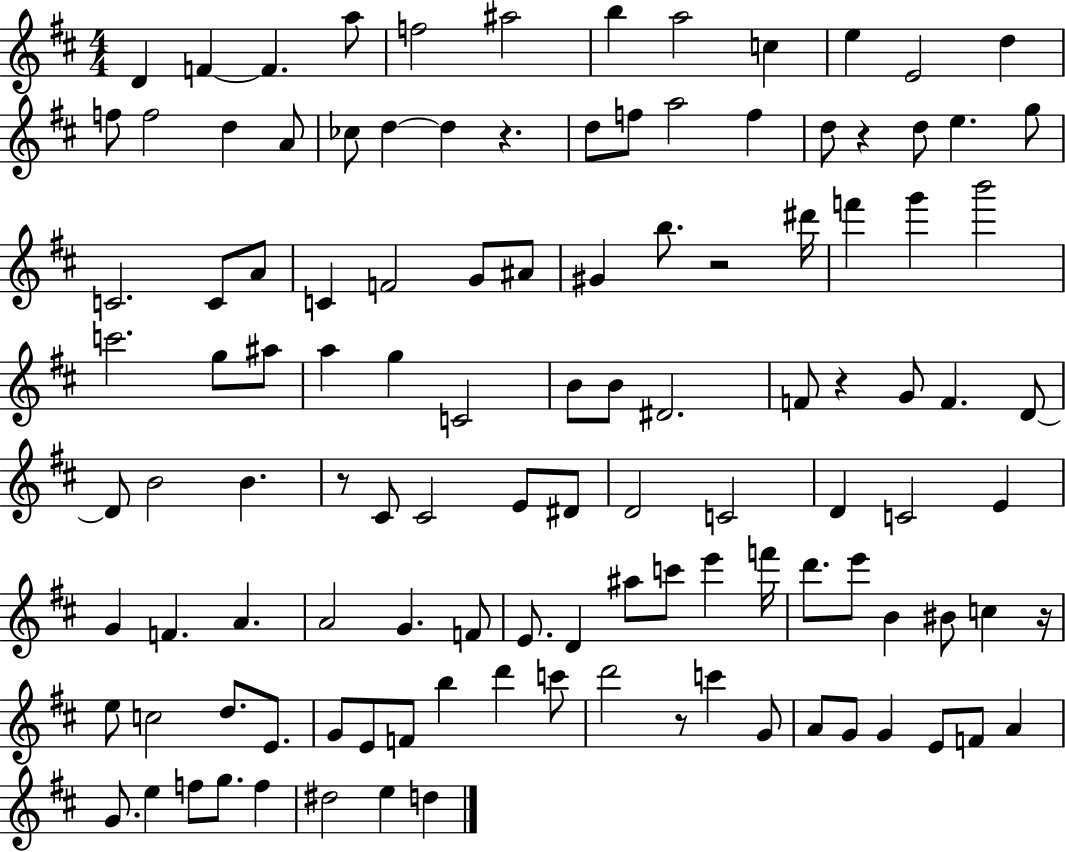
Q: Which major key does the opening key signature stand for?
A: D major